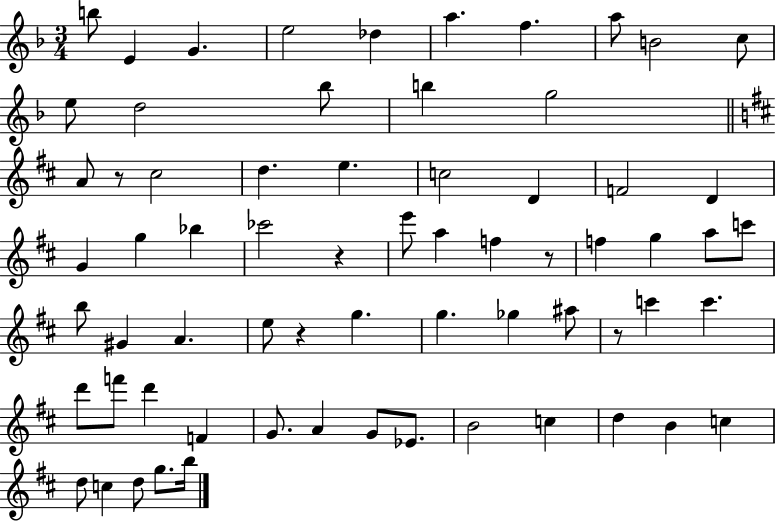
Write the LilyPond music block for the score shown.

{
  \clef treble
  \numericTimeSignature
  \time 3/4
  \key f \major
  b''8 e'4 g'4. | e''2 des''4 | a''4. f''4. | a''8 b'2 c''8 | \break e''8 d''2 bes''8 | b''4 g''2 | \bar "||" \break \key d \major a'8 r8 cis''2 | d''4. e''4. | c''2 d'4 | f'2 d'4 | \break g'4 g''4 bes''4 | ces'''2 r4 | e'''8 a''4 f''4 r8 | f''4 g''4 a''8 c'''8 | \break b''8 gis'4 a'4. | e''8 r4 g''4. | g''4. ges''4 ais''8 | r8 c'''4 c'''4. | \break d'''8 f'''8 d'''4 f'4 | g'8. a'4 g'8 ees'8. | b'2 c''4 | d''4 b'4 c''4 | \break d''8 c''4 d''8 g''8. b''16 | \bar "|."
}